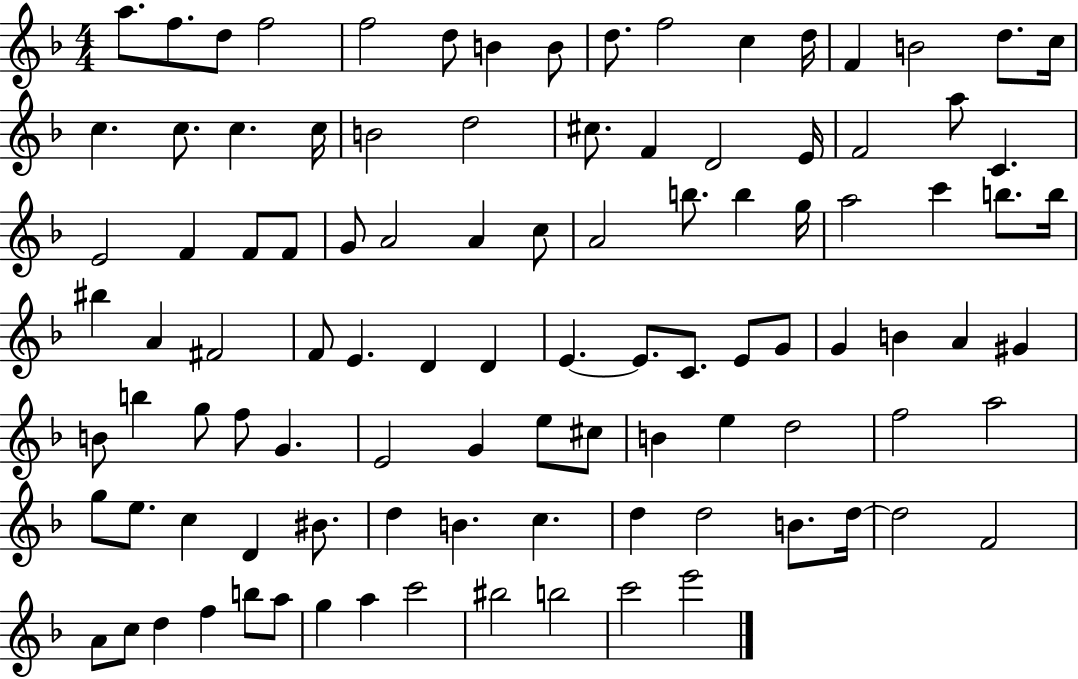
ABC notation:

X:1
T:
M:4/4
L:1/8
K:F
a3/2 f3/2 d f4 | f4 d =B2 =B | d3/2 f4 c2 d/2 | F2 =B4 d3/2 c/2 |
c3 c3/2 c3 c/2 | =B4 d4 | ^c3/2 F2 D4 E/2 | F4 a C3 |
E4 F2 F F | G A4 A2 c | A4 =b3/2 =b2 g/2 | a4 c'2 =b3/2 =b/2 |
^b2 A2 ^F4 | F E3 D2 D2 | E3- E3/2 C3/2 E G | G2 =B2 A2 ^G2 |
=B =b2 g f G3 | E4 G2 e ^c | =B2 e2 d4 | f4 a4 |
g e3/2 c2 D2 ^B3/2 | d2 =B3 c3 | d2 d4 =B3/2 d/2- | d4 F4 |
A c d2 f2 =b a | g2 a2 c'4 | ^b4 =b4 | c'4 e'4 |]